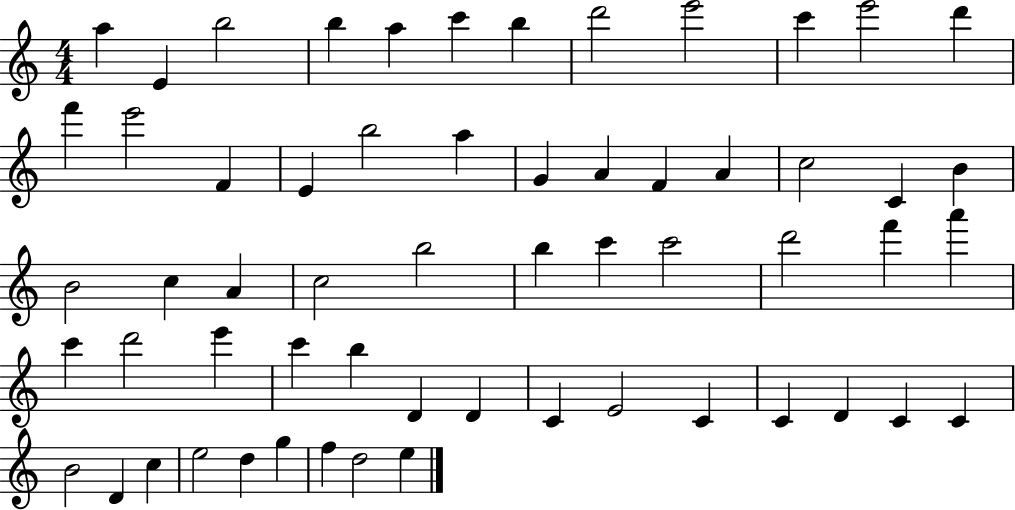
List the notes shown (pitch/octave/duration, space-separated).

A5/q E4/q B5/h B5/q A5/q C6/q B5/q D6/h E6/h C6/q E6/h D6/q F6/q E6/h F4/q E4/q B5/h A5/q G4/q A4/q F4/q A4/q C5/h C4/q B4/q B4/h C5/q A4/q C5/h B5/h B5/q C6/q C6/h D6/h F6/q A6/q C6/q D6/h E6/q C6/q B5/q D4/q D4/q C4/q E4/h C4/q C4/q D4/q C4/q C4/q B4/h D4/q C5/q E5/h D5/q G5/q F5/q D5/h E5/q